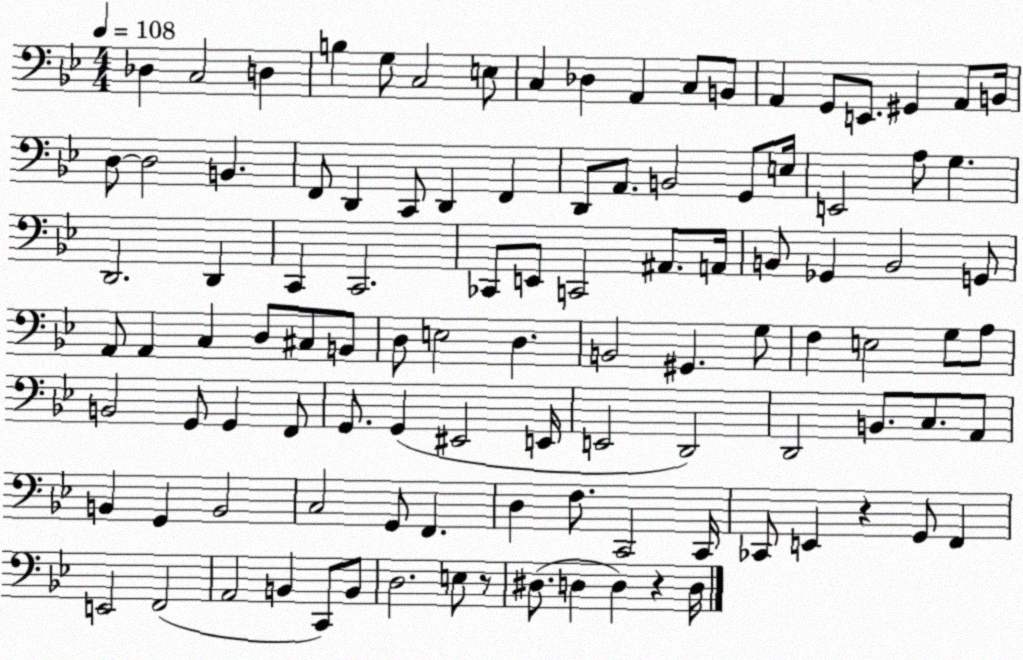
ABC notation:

X:1
T:
M:4/4
L:1/8
Q:1/4=108
K:Bb clef=bass
_D,2 C,4 =D,2 | =B,2 G, C,4 =E, | C,2 _D,2 A,,2 C, =B,, | A,,2 G,, =E,,3/2 ^G,,2 A,, =B,,/2 |
D,- D,4 =B,,3 | F,, D,,2 C,, D,,2 F,,2 | D,, A,,3/2 =B,,4 G,, =E,/2 | =E,,4 A, G,3 |
D,,6 D,,2 | C,,2 C,,6 | _C,, =E,, =C,,4 ^A,,3/2 =A,,/2 | =B,, _G,,2 =B,,4 =G,, |
A,, A,,2 C,2 D, ^C, =B,, | D, =E,4 D,3 | =B,,4 ^G,,3 =G, | F,2 =E,4 G, A, |
=B,,4 G,, G,,2 F,, | G,,3/2 (G,,2 ^E,,4 =E,,/2 | =E,,4 D,,4) | D,,4 =B,,3/2 C,3/2 A,, |
=B,,2 G,,2 =B,,4 | C,4 G,, F,,3 | D,2 F,3/2 C,,4 C,,/2 | _C,, =E,,2 z2 G,, F,,2 |
=E,,4 (F,,4 | A,,4 =B,,2 C,,) =B,, | D,6 =E, z | (^D,3/2 =D,2 =D,2) z2 =D,/2 |]